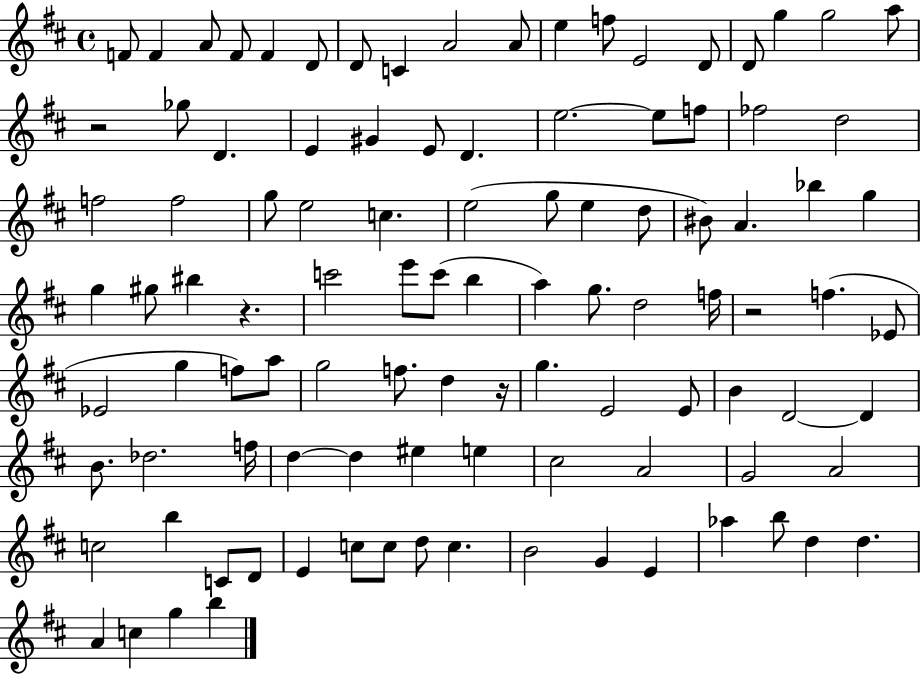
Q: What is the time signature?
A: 4/4